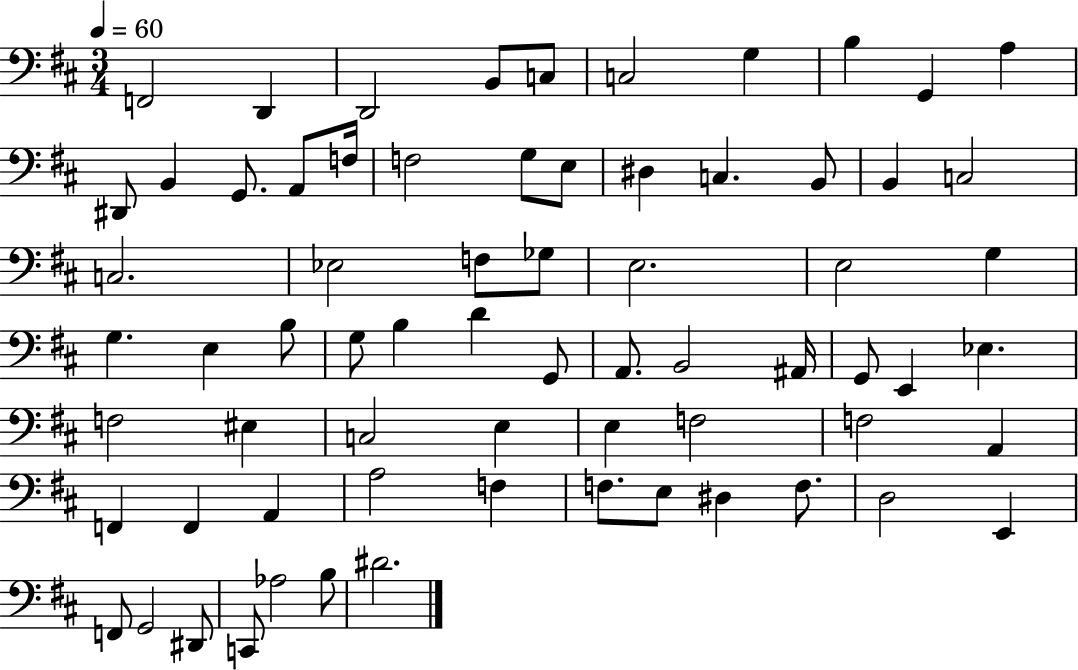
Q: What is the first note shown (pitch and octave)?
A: F2